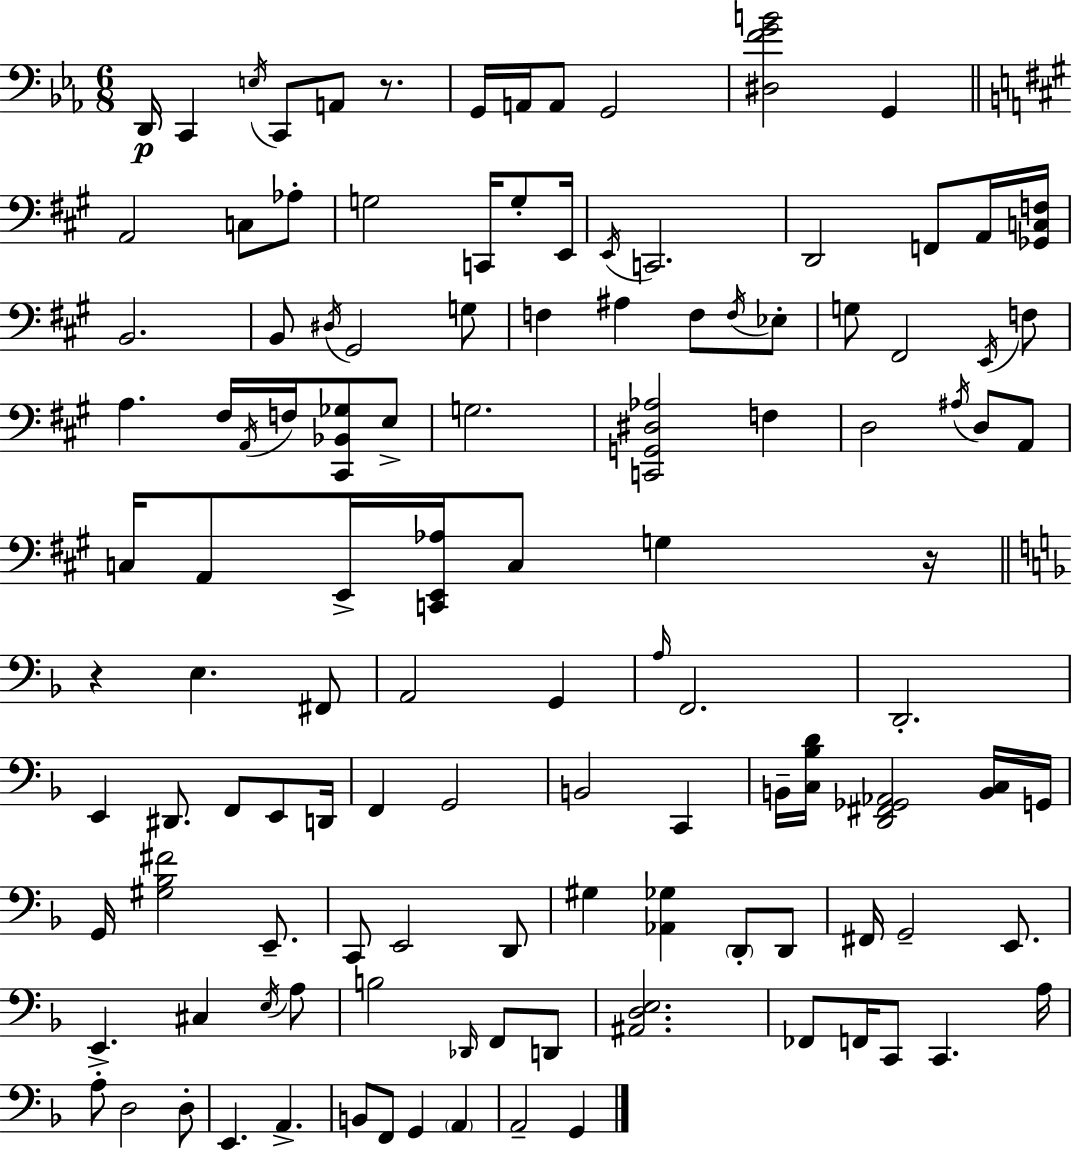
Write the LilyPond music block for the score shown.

{
  \clef bass
  \numericTimeSignature
  \time 6/8
  \key c \minor
  d,16\p c,4 \acciaccatura { e16 } c,8 a,8 r8. | g,16 a,16 a,8 g,2 | <dis f' g' b'>2 g,4 | \bar "||" \break \key a \major a,2 c8 aes8-. | g2 c,16 g8-. e,16 | \acciaccatura { e,16 } c,2. | d,2 f,8 a,16 <ges, c f>16 | \break b,2. | b,8 \acciaccatura { dis16 } gis,2 g8 | f4 ais4 f8 \acciaccatura { f16 } ees8-. | g8 fis,2 \acciaccatura { e,16 } f8 | \break a4. fis16 \acciaccatura { a,16 } f16 <cis, bes, ges>8 e8-> | g2. | <c, g, dis aes>2 f4 | d2 \acciaccatura { ais16 } d8 a,8 | \break c16 a,8 e,16-> <c, e, aes>16 c8 g4 r16 | \bar "||" \break \key f \major r4 e4. fis,8 | a,2 g,4 | \grace { a16 } f,2. | d,2.-. | \break e,4 dis,8. f,8 e,8 d,16 | f,4 g,2 | b,2 c,4 | b,16-- <c bes d'>16 <d, fis, ges, aes,>2 <b, c>16 g,16 | \break g,16 <gis bes fis'>2 e,8.-- | c,8 e,2 d,8 | gis4 <aes, ges>4 \parenthesize d,8-. d,8 | fis,16 g,2-- e,8. | \break e,4.-> cis4 \acciaccatura { e16 } a8 | b2 \grace { des,16 } f,8 d,8 | <ais, d e>2. | fes,8 f,16 c,8 c,4. a16 | \break a8-. d2 d8-. | e,4. a,4.-> | b,8 f,8 g,4 \parenthesize a,4 | a,2-- g,4 | \break \bar "|."
}